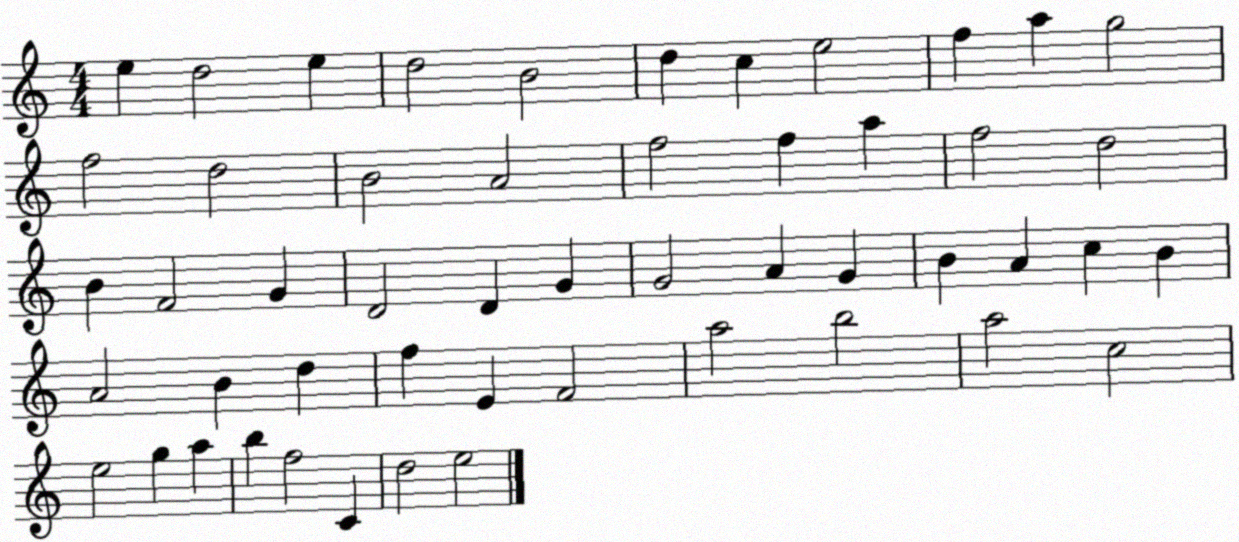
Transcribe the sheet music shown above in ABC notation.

X:1
T:
M:4/4
L:1/8
K:C
e2 d4 e2 | d4 B4 | d2 c2 e4 | f2 a2 g4 |
f4 d4 | B4 A4 | f4 f2 a2 | f4 d4 |
B2 F4 G2 | D4 D2 G2 | G4 A2 G2 | B2 A2 c2 B2 |
A4 B2 d2 | f2 E2 F4 | a4 b4 | a4 c4 |
e4 g2 a2 | b2 f4 C2 | d4 e4 |]